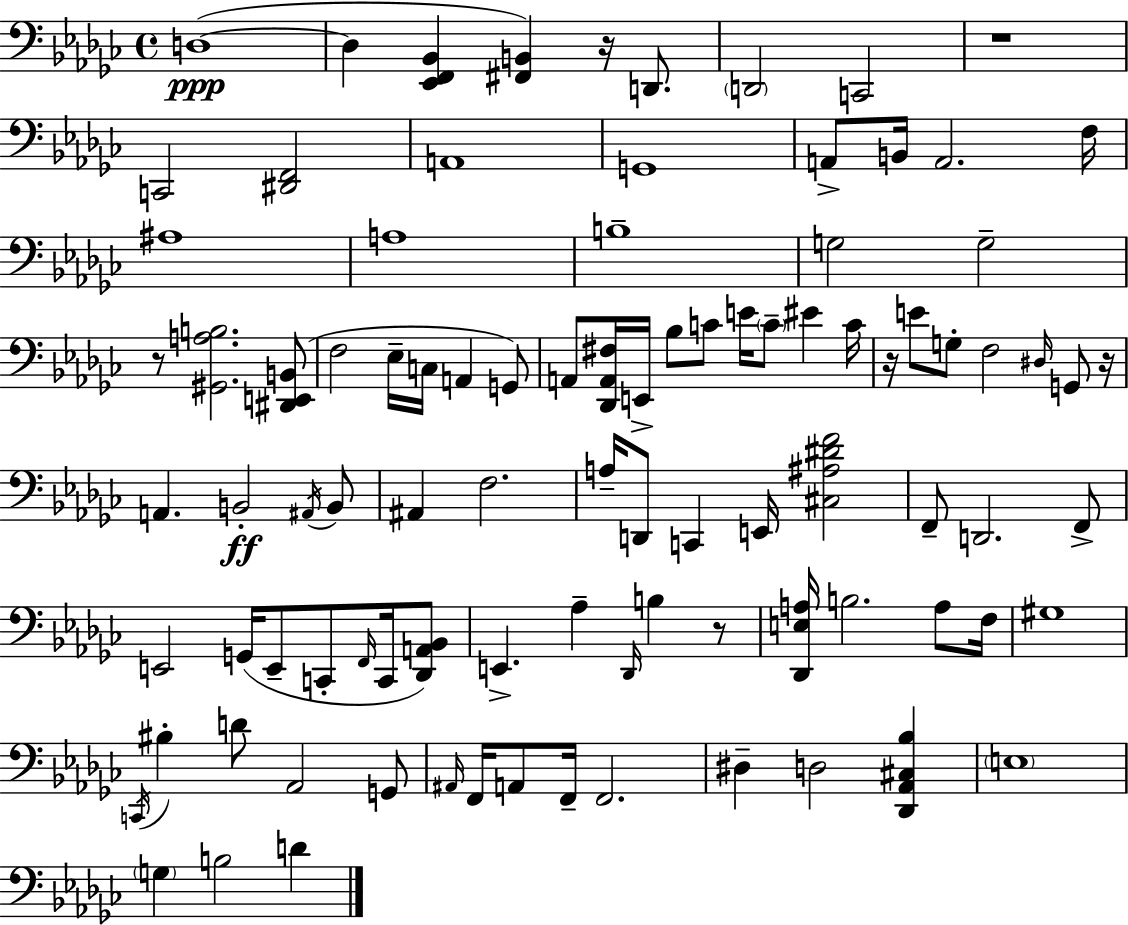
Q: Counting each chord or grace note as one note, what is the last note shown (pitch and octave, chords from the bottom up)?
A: D4